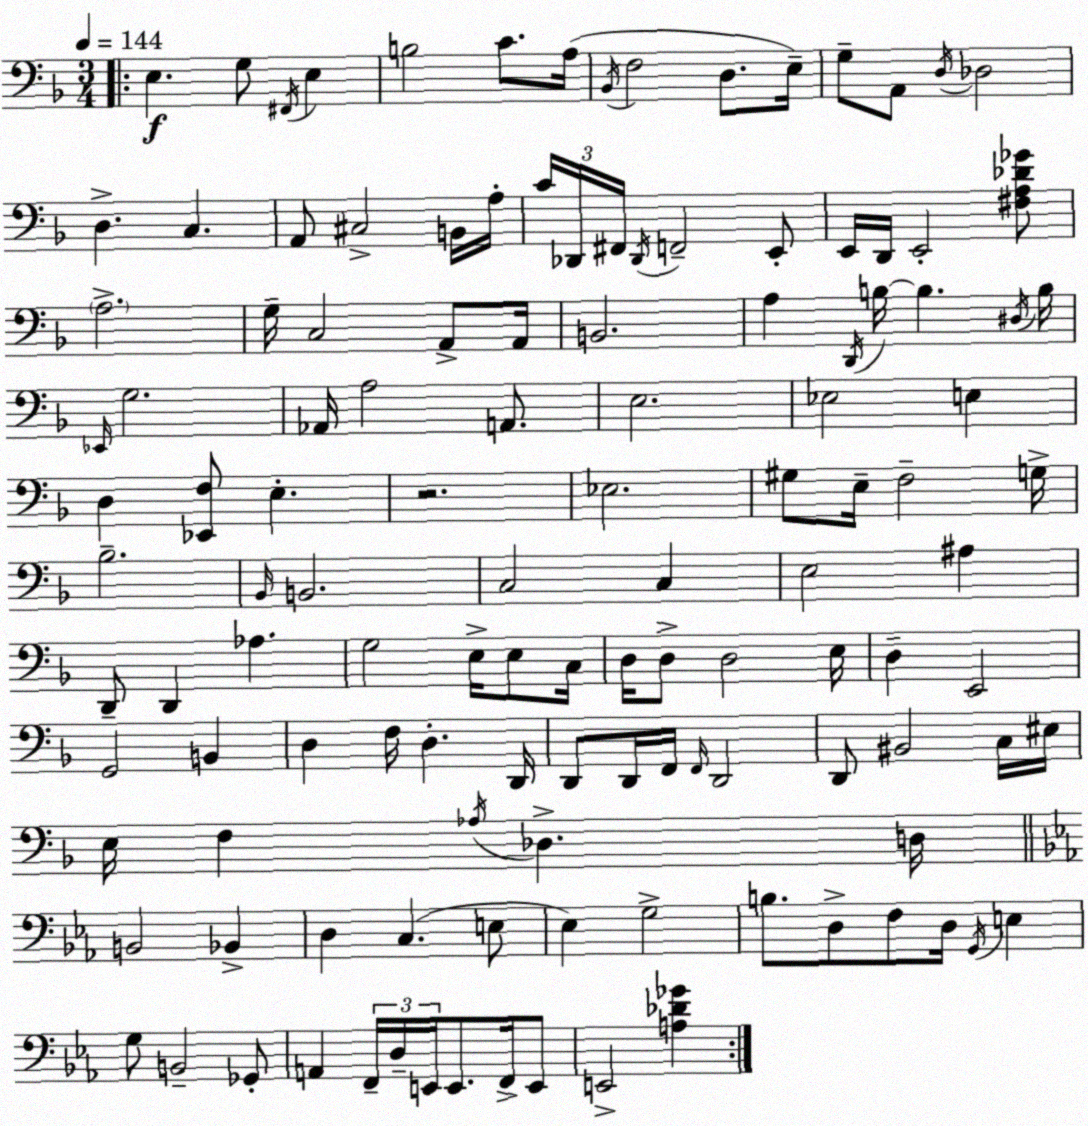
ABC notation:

X:1
T:
M:3/4
L:1/8
Q:1/4=144
K:Dm clef=bass
|: !f!E,3 G, {/^F,,/2} E,2 | =B,4 C3/2 (A,/2 | {/B,,/2} F,4 D,3/2 !tenuto!E,/2) | !tenuto!G, A,, {/D,/2} _D,4 |
!accent!D,3 C,3 | A,, !accent!^C,4 =B,,/2 .A,/2 | (3C/2 _D,,/2 ^F,,/2 {/_D,,/2} !tenuto!=F,,4 .E,, | E,,/2 D,,/2 .E,,4 [^F,A,_D_G] |
!accent!A,6 | !tenuto!G,/2 C,4 !accent!A,, A,,/2 | =B,,6 | A,2 {/D,,/2} =B,/2- =B,3 {/^D,/2} =B,/2 |
{_E,,/2} G,6 | _A,,/2 =A,4 =A,,3/2 | E,6 | _E,4 =E,2 |
D,2 [_E,,F,] .=E,3 | z6 | _E,6 | ^G, !tenuto!E,/2 !tenuto!F,4 !accent!=G,/2 |
!tenuto!B,6 | {B,,/2} =B,,6 | C,4 C,2 | E,4 ^A,2 |
!tenuto!D,, D,,2 _A,3 | G,4 !accent!E,/2 E, C,/2 | D,/2 !accent!D, D,4 E,/2 | !tenuto!D,2 E,,4 |
G,,4 =B,,2 | D,2 F,/2 .D,3 D,,/2 | D,, D,,/2 F,,/2 {F,,/2} D,,4 | D,, ^B,,4 C,/2 ^E,/2 |
E,/2 F,2 {/_A,/2} !accent!_D,3 =D,/2 ||
K:Cm clef=bass
=B,,4 !accent!_B,,2 | D,2 (C,3 =E, | E,2) !accent!G,4 | =B,3/2 !accent!D, F, D,/2 {/G,,/2} =E,2 |
G, !tenuto!=B,,4 ._G,, | =A,,2 (3!tenuto!F,,/2 !tenuto!D,/2 =E,,/2 =E,,3/2 !accent!F,,/2 =E,, | !accent!=E,,4 [=A,_D_G]2 :|